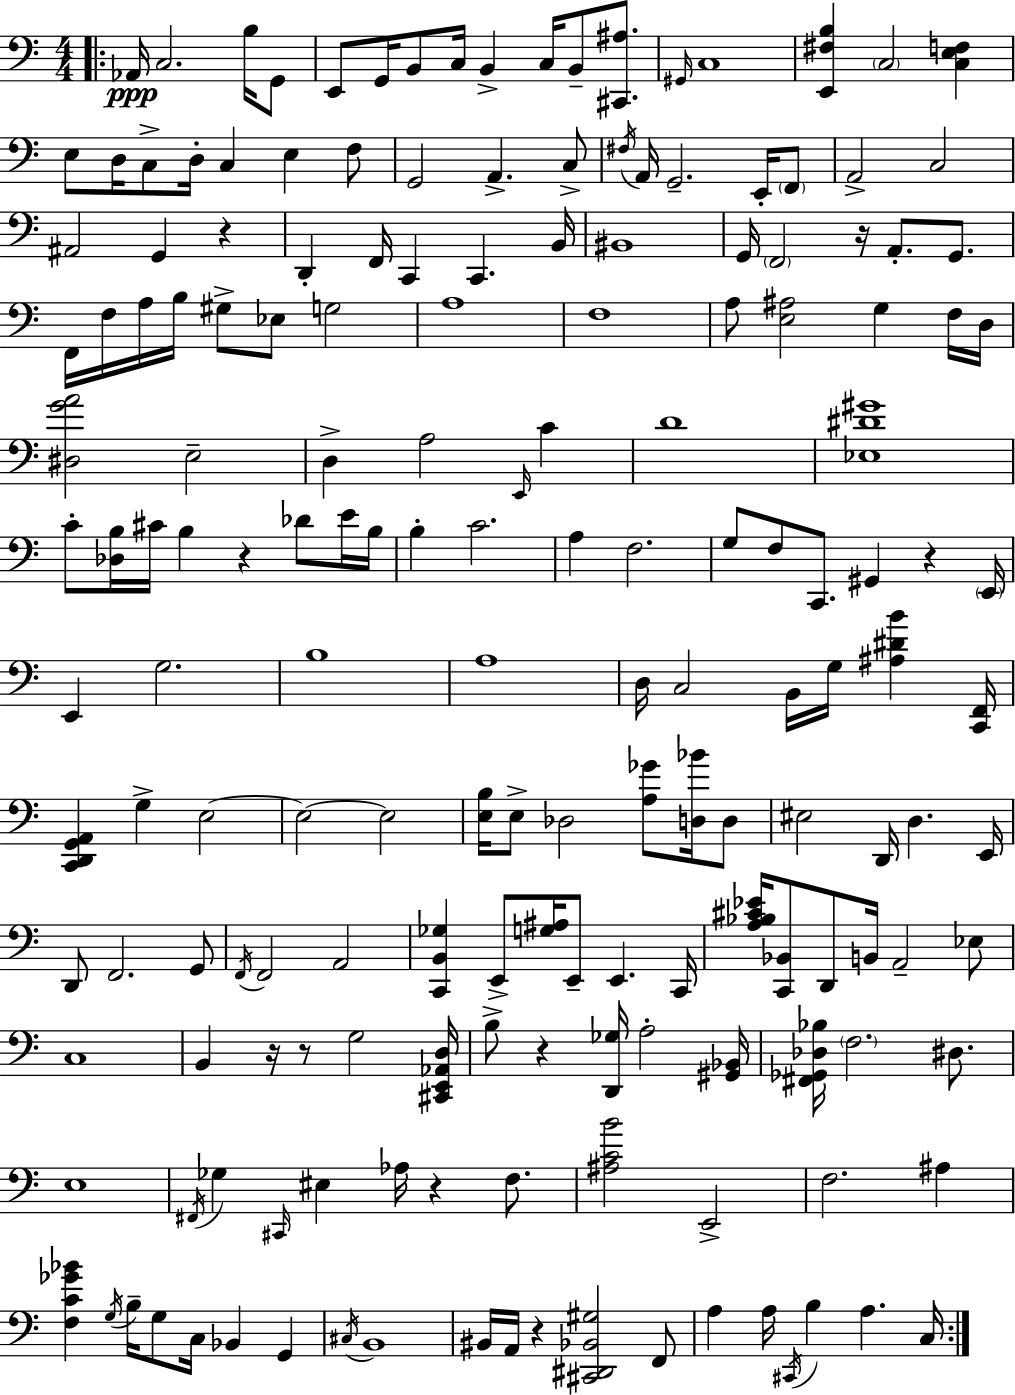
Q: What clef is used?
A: bass